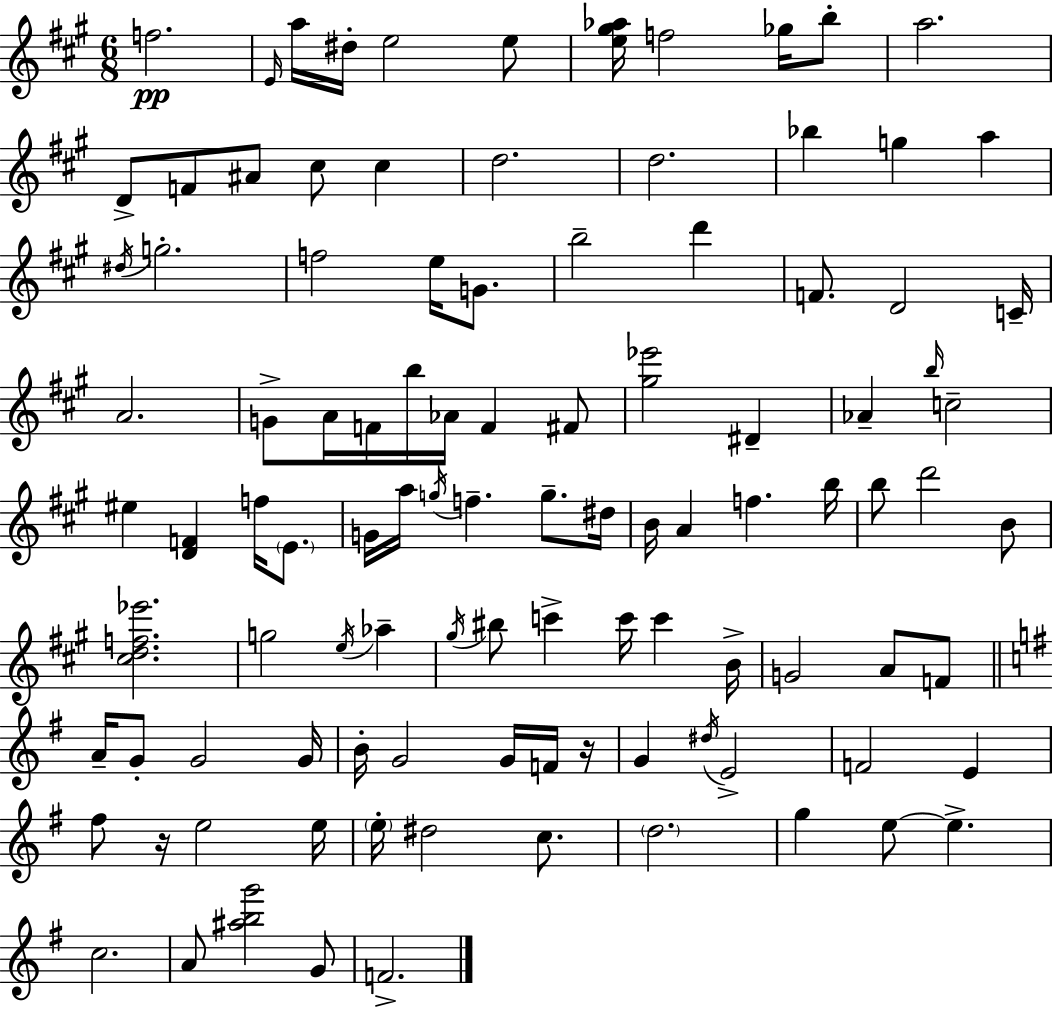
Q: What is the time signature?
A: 6/8